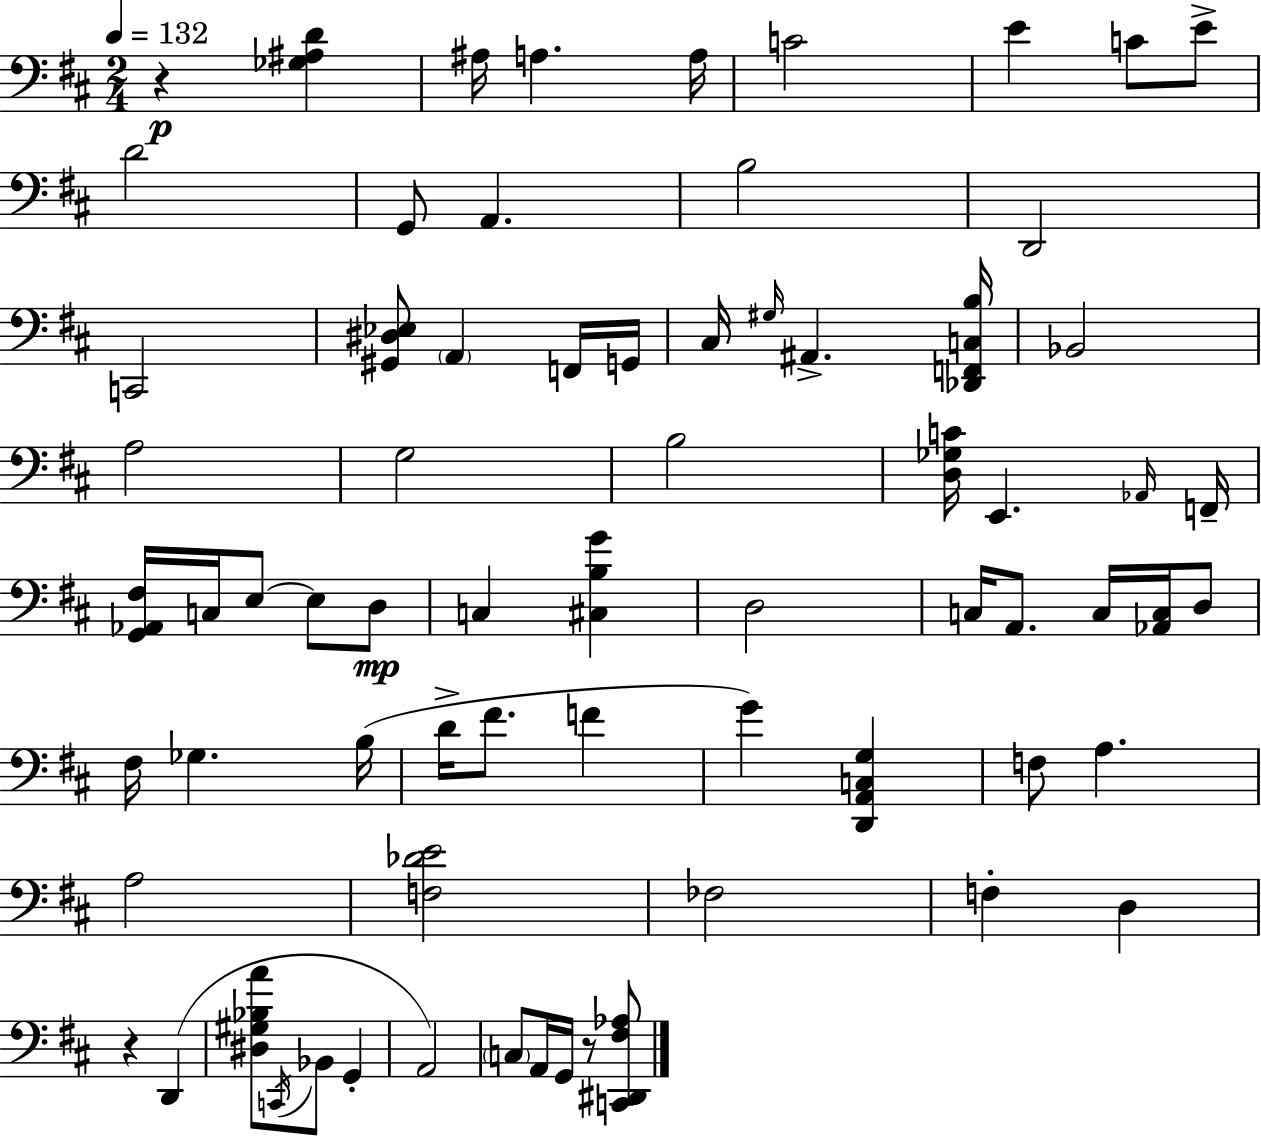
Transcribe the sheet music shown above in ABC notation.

X:1
T:
M:2/4
L:1/8
Q:1/4=132
K:D clef=bass
!p!z2 [_G,^A,D]2 | ^A,/2 =A,3 =A,/2 | =C4 | E2 =C !accent!E |
D4 | G,, A,,3 | B,4 | D,,4 |
=C,,4 | [^G,,^D,_E,] A,,2 =F,,/2 =G,,/2 | C,/2 {^G,/2} !accent!^A,,3 [_D,,=F,,=C,B,]/2 | _B,,4 |
A,4 | G,4 | B,4 | [D,_G,=C]/2 E,,3 {_A,,/2} !tenuto!=F,,/2 |
[G,,_A,,F,]/2 =C,/2 E,- E, !mp!D, | =C,2 [^C,B,G]2 | D,4 | =C,/2 A,,3/2 =C,/2 [_A,,=C,]/2 D, |
F,/2 _G,3 (B,/2 | !accent!D/2 F3/2 =F2 | G2) [D,,A,,=C,G,]2 | =F, A,3 |
A,4 | [=F,_DE]4 | _F,4 | .=F,2 D,2 |
z2 (D,,2 | [^D,^G,_B,A] {/=C,,/2} _B,, .=G,,2 | A,,4) | =C, A,,/2 G,,/2 z [=C,,^D,,F,_A,] |]